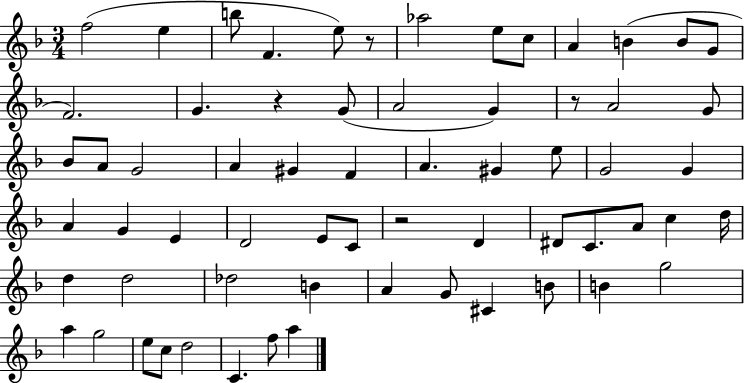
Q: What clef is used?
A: treble